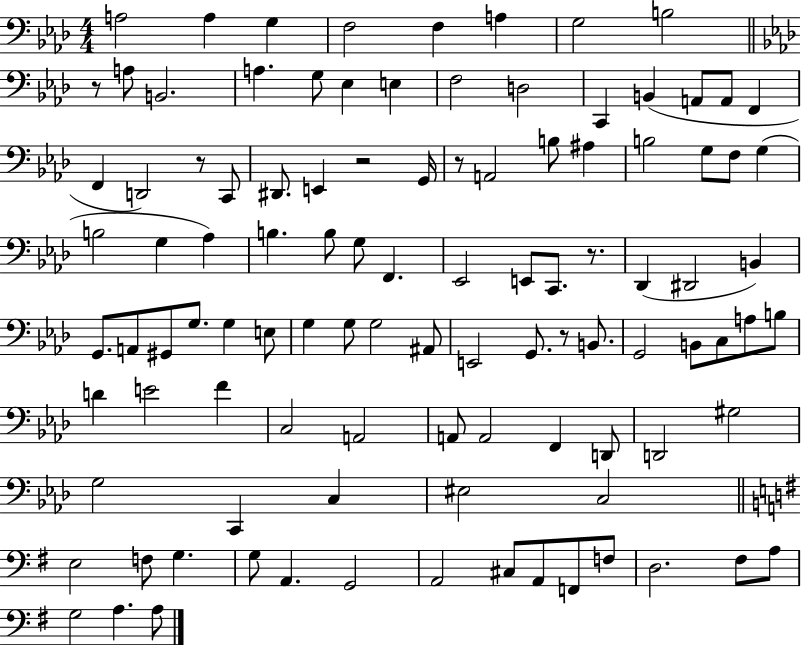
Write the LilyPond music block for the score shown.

{
  \clef bass
  \numericTimeSignature
  \time 4/4
  \key aes \major
  a2 a4 g4 | f2 f4 a4 | g2 b2 | \bar "||" \break \key aes \major r8 a8 b,2. | a4. g8 ees4 e4 | f2 d2 | c,4 b,4( a,8 a,8 f,4 | \break f,4 d,2) r8 c,8 | dis,8. e,4 r2 g,16 | r8 a,2 b8 ais4 | b2 g8 f8 g4( | \break b2 g4 aes4) | b4. b8 g8 f,4. | ees,2 e,8 c,8. r8. | des,4( dis,2 b,4) | \break g,8. a,8 gis,8 g8. g4 e8 | g4 g8 g2 ais,8 | e,2 g,8. r8 b,8. | g,2 b,8 c8 a8 b8 | \break d'4 e'2 f'4 | c2 a,2 | a,8 a,2 f,4 d,8 | d,2 gis2 | \break g2 c,4 c4 | eis2 c2 | \bar "||" \break \key e \minor e2 f8 g4. | g8 a,4. g,2 | a,2 cis8 a,8 f,8 f8 | d2. fis8 a8 | \break g2 a4. a8 | \bar "|."
}